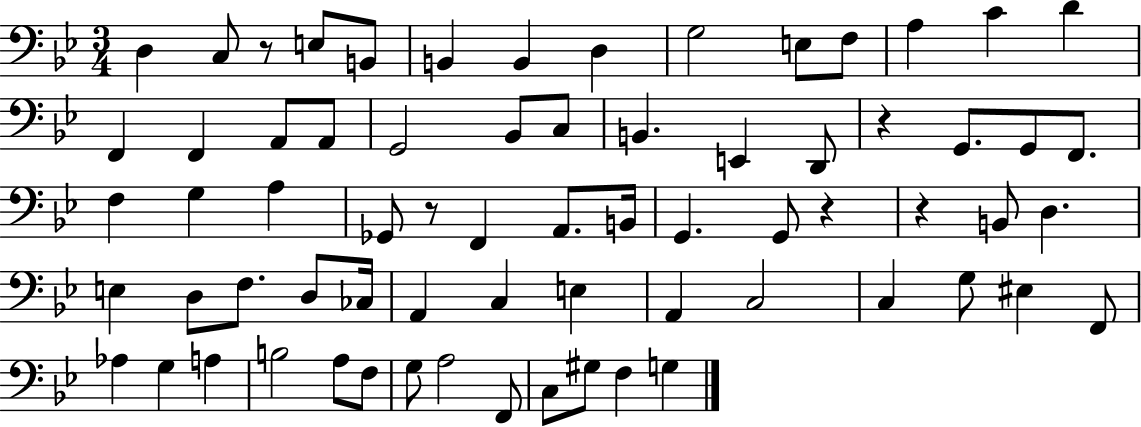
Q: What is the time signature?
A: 3/4